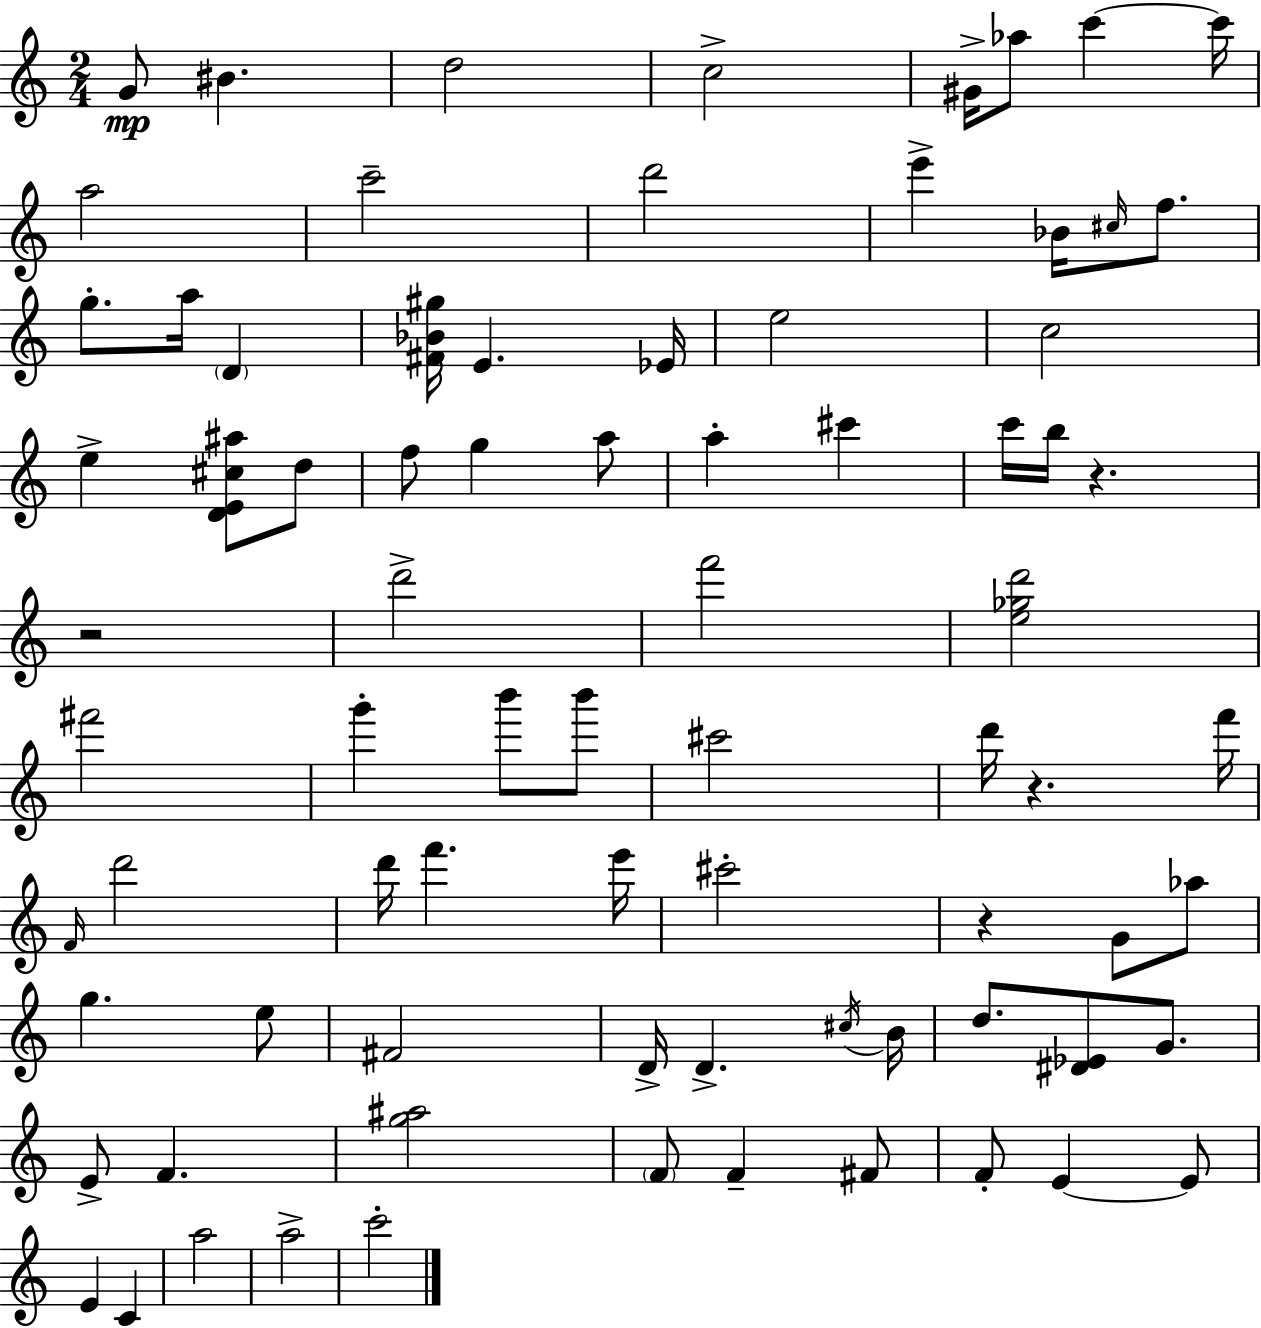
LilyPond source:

{
  \clef treble
  \numericTimeSignature
  \time 2/4
  \key a \minor
  g'8\mp bis'4. | d''2 | c''2-> | gis'16-> aes''8 c'''4~ c'''16 | \break a''2 | c'''2-- | d'''2 | e'''4-> bes'16 \grace { cis''16 } f''8. | \break g''8.-. a''16 \parenthesize d'4 | <fis' bes' gis''>16 e'4. ees'16 | e''2 | c''2 | \break e''4-> <d' e' cis'' ais''>8 d''8 | f''8 g''4 a''8 | a''4-. cis'''4 | c'''16 b''16 r4. | \break r2 | d'''2-> | f'''2 | <e'' ges'' d'''>2 | \break fis'''2 | g'''4-. b'''8 b'''8 | cis'''2 | d'''16 r4. f'''16 | \break \grace { f'16 } d'''2 | d'''16 f'''4. e'''16 | cis'''2-. | r4 g'8 aes''8 | \break g''4. e''8 | fis'2 | d'16-> d'4.-> \acciaccatura { cis''16 } b'16 | d''8. <dis' ees'>8 g'8. | \break e'8-> f'4. | <g'' ais''>2 | \parenthesize f'8 f'4-- fis'8 | f'8-. e'4~ e'8 | \break e'4 c'4 | a''2 | a''2-> | c'''2-. | \break \bar "|."
}